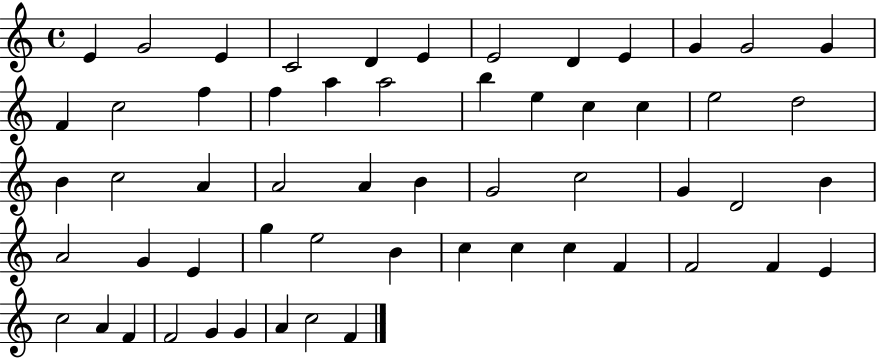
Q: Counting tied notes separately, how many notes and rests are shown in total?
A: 57